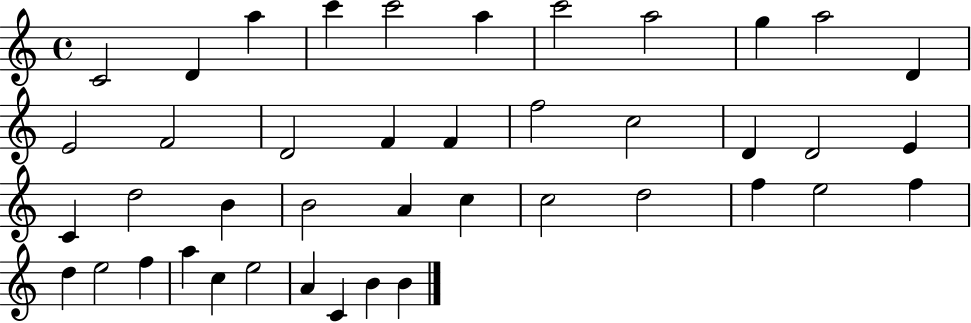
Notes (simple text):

C4/h D4/q A5/q C6/q C6/h A5/q C6/h A5/h G5/q A5/h D4/q E4/h F4/h D4/h F4/q F4/q F5/h C5/h D4/q D4/h E4/q C4/q D5/h B4/q B4/h A4/q C5/q C5/h D5/h F5/q E5/h F5/q D5/q E5/h F5/q A5/q C5/q E5/h A4/q C4/q B4/q B4/q